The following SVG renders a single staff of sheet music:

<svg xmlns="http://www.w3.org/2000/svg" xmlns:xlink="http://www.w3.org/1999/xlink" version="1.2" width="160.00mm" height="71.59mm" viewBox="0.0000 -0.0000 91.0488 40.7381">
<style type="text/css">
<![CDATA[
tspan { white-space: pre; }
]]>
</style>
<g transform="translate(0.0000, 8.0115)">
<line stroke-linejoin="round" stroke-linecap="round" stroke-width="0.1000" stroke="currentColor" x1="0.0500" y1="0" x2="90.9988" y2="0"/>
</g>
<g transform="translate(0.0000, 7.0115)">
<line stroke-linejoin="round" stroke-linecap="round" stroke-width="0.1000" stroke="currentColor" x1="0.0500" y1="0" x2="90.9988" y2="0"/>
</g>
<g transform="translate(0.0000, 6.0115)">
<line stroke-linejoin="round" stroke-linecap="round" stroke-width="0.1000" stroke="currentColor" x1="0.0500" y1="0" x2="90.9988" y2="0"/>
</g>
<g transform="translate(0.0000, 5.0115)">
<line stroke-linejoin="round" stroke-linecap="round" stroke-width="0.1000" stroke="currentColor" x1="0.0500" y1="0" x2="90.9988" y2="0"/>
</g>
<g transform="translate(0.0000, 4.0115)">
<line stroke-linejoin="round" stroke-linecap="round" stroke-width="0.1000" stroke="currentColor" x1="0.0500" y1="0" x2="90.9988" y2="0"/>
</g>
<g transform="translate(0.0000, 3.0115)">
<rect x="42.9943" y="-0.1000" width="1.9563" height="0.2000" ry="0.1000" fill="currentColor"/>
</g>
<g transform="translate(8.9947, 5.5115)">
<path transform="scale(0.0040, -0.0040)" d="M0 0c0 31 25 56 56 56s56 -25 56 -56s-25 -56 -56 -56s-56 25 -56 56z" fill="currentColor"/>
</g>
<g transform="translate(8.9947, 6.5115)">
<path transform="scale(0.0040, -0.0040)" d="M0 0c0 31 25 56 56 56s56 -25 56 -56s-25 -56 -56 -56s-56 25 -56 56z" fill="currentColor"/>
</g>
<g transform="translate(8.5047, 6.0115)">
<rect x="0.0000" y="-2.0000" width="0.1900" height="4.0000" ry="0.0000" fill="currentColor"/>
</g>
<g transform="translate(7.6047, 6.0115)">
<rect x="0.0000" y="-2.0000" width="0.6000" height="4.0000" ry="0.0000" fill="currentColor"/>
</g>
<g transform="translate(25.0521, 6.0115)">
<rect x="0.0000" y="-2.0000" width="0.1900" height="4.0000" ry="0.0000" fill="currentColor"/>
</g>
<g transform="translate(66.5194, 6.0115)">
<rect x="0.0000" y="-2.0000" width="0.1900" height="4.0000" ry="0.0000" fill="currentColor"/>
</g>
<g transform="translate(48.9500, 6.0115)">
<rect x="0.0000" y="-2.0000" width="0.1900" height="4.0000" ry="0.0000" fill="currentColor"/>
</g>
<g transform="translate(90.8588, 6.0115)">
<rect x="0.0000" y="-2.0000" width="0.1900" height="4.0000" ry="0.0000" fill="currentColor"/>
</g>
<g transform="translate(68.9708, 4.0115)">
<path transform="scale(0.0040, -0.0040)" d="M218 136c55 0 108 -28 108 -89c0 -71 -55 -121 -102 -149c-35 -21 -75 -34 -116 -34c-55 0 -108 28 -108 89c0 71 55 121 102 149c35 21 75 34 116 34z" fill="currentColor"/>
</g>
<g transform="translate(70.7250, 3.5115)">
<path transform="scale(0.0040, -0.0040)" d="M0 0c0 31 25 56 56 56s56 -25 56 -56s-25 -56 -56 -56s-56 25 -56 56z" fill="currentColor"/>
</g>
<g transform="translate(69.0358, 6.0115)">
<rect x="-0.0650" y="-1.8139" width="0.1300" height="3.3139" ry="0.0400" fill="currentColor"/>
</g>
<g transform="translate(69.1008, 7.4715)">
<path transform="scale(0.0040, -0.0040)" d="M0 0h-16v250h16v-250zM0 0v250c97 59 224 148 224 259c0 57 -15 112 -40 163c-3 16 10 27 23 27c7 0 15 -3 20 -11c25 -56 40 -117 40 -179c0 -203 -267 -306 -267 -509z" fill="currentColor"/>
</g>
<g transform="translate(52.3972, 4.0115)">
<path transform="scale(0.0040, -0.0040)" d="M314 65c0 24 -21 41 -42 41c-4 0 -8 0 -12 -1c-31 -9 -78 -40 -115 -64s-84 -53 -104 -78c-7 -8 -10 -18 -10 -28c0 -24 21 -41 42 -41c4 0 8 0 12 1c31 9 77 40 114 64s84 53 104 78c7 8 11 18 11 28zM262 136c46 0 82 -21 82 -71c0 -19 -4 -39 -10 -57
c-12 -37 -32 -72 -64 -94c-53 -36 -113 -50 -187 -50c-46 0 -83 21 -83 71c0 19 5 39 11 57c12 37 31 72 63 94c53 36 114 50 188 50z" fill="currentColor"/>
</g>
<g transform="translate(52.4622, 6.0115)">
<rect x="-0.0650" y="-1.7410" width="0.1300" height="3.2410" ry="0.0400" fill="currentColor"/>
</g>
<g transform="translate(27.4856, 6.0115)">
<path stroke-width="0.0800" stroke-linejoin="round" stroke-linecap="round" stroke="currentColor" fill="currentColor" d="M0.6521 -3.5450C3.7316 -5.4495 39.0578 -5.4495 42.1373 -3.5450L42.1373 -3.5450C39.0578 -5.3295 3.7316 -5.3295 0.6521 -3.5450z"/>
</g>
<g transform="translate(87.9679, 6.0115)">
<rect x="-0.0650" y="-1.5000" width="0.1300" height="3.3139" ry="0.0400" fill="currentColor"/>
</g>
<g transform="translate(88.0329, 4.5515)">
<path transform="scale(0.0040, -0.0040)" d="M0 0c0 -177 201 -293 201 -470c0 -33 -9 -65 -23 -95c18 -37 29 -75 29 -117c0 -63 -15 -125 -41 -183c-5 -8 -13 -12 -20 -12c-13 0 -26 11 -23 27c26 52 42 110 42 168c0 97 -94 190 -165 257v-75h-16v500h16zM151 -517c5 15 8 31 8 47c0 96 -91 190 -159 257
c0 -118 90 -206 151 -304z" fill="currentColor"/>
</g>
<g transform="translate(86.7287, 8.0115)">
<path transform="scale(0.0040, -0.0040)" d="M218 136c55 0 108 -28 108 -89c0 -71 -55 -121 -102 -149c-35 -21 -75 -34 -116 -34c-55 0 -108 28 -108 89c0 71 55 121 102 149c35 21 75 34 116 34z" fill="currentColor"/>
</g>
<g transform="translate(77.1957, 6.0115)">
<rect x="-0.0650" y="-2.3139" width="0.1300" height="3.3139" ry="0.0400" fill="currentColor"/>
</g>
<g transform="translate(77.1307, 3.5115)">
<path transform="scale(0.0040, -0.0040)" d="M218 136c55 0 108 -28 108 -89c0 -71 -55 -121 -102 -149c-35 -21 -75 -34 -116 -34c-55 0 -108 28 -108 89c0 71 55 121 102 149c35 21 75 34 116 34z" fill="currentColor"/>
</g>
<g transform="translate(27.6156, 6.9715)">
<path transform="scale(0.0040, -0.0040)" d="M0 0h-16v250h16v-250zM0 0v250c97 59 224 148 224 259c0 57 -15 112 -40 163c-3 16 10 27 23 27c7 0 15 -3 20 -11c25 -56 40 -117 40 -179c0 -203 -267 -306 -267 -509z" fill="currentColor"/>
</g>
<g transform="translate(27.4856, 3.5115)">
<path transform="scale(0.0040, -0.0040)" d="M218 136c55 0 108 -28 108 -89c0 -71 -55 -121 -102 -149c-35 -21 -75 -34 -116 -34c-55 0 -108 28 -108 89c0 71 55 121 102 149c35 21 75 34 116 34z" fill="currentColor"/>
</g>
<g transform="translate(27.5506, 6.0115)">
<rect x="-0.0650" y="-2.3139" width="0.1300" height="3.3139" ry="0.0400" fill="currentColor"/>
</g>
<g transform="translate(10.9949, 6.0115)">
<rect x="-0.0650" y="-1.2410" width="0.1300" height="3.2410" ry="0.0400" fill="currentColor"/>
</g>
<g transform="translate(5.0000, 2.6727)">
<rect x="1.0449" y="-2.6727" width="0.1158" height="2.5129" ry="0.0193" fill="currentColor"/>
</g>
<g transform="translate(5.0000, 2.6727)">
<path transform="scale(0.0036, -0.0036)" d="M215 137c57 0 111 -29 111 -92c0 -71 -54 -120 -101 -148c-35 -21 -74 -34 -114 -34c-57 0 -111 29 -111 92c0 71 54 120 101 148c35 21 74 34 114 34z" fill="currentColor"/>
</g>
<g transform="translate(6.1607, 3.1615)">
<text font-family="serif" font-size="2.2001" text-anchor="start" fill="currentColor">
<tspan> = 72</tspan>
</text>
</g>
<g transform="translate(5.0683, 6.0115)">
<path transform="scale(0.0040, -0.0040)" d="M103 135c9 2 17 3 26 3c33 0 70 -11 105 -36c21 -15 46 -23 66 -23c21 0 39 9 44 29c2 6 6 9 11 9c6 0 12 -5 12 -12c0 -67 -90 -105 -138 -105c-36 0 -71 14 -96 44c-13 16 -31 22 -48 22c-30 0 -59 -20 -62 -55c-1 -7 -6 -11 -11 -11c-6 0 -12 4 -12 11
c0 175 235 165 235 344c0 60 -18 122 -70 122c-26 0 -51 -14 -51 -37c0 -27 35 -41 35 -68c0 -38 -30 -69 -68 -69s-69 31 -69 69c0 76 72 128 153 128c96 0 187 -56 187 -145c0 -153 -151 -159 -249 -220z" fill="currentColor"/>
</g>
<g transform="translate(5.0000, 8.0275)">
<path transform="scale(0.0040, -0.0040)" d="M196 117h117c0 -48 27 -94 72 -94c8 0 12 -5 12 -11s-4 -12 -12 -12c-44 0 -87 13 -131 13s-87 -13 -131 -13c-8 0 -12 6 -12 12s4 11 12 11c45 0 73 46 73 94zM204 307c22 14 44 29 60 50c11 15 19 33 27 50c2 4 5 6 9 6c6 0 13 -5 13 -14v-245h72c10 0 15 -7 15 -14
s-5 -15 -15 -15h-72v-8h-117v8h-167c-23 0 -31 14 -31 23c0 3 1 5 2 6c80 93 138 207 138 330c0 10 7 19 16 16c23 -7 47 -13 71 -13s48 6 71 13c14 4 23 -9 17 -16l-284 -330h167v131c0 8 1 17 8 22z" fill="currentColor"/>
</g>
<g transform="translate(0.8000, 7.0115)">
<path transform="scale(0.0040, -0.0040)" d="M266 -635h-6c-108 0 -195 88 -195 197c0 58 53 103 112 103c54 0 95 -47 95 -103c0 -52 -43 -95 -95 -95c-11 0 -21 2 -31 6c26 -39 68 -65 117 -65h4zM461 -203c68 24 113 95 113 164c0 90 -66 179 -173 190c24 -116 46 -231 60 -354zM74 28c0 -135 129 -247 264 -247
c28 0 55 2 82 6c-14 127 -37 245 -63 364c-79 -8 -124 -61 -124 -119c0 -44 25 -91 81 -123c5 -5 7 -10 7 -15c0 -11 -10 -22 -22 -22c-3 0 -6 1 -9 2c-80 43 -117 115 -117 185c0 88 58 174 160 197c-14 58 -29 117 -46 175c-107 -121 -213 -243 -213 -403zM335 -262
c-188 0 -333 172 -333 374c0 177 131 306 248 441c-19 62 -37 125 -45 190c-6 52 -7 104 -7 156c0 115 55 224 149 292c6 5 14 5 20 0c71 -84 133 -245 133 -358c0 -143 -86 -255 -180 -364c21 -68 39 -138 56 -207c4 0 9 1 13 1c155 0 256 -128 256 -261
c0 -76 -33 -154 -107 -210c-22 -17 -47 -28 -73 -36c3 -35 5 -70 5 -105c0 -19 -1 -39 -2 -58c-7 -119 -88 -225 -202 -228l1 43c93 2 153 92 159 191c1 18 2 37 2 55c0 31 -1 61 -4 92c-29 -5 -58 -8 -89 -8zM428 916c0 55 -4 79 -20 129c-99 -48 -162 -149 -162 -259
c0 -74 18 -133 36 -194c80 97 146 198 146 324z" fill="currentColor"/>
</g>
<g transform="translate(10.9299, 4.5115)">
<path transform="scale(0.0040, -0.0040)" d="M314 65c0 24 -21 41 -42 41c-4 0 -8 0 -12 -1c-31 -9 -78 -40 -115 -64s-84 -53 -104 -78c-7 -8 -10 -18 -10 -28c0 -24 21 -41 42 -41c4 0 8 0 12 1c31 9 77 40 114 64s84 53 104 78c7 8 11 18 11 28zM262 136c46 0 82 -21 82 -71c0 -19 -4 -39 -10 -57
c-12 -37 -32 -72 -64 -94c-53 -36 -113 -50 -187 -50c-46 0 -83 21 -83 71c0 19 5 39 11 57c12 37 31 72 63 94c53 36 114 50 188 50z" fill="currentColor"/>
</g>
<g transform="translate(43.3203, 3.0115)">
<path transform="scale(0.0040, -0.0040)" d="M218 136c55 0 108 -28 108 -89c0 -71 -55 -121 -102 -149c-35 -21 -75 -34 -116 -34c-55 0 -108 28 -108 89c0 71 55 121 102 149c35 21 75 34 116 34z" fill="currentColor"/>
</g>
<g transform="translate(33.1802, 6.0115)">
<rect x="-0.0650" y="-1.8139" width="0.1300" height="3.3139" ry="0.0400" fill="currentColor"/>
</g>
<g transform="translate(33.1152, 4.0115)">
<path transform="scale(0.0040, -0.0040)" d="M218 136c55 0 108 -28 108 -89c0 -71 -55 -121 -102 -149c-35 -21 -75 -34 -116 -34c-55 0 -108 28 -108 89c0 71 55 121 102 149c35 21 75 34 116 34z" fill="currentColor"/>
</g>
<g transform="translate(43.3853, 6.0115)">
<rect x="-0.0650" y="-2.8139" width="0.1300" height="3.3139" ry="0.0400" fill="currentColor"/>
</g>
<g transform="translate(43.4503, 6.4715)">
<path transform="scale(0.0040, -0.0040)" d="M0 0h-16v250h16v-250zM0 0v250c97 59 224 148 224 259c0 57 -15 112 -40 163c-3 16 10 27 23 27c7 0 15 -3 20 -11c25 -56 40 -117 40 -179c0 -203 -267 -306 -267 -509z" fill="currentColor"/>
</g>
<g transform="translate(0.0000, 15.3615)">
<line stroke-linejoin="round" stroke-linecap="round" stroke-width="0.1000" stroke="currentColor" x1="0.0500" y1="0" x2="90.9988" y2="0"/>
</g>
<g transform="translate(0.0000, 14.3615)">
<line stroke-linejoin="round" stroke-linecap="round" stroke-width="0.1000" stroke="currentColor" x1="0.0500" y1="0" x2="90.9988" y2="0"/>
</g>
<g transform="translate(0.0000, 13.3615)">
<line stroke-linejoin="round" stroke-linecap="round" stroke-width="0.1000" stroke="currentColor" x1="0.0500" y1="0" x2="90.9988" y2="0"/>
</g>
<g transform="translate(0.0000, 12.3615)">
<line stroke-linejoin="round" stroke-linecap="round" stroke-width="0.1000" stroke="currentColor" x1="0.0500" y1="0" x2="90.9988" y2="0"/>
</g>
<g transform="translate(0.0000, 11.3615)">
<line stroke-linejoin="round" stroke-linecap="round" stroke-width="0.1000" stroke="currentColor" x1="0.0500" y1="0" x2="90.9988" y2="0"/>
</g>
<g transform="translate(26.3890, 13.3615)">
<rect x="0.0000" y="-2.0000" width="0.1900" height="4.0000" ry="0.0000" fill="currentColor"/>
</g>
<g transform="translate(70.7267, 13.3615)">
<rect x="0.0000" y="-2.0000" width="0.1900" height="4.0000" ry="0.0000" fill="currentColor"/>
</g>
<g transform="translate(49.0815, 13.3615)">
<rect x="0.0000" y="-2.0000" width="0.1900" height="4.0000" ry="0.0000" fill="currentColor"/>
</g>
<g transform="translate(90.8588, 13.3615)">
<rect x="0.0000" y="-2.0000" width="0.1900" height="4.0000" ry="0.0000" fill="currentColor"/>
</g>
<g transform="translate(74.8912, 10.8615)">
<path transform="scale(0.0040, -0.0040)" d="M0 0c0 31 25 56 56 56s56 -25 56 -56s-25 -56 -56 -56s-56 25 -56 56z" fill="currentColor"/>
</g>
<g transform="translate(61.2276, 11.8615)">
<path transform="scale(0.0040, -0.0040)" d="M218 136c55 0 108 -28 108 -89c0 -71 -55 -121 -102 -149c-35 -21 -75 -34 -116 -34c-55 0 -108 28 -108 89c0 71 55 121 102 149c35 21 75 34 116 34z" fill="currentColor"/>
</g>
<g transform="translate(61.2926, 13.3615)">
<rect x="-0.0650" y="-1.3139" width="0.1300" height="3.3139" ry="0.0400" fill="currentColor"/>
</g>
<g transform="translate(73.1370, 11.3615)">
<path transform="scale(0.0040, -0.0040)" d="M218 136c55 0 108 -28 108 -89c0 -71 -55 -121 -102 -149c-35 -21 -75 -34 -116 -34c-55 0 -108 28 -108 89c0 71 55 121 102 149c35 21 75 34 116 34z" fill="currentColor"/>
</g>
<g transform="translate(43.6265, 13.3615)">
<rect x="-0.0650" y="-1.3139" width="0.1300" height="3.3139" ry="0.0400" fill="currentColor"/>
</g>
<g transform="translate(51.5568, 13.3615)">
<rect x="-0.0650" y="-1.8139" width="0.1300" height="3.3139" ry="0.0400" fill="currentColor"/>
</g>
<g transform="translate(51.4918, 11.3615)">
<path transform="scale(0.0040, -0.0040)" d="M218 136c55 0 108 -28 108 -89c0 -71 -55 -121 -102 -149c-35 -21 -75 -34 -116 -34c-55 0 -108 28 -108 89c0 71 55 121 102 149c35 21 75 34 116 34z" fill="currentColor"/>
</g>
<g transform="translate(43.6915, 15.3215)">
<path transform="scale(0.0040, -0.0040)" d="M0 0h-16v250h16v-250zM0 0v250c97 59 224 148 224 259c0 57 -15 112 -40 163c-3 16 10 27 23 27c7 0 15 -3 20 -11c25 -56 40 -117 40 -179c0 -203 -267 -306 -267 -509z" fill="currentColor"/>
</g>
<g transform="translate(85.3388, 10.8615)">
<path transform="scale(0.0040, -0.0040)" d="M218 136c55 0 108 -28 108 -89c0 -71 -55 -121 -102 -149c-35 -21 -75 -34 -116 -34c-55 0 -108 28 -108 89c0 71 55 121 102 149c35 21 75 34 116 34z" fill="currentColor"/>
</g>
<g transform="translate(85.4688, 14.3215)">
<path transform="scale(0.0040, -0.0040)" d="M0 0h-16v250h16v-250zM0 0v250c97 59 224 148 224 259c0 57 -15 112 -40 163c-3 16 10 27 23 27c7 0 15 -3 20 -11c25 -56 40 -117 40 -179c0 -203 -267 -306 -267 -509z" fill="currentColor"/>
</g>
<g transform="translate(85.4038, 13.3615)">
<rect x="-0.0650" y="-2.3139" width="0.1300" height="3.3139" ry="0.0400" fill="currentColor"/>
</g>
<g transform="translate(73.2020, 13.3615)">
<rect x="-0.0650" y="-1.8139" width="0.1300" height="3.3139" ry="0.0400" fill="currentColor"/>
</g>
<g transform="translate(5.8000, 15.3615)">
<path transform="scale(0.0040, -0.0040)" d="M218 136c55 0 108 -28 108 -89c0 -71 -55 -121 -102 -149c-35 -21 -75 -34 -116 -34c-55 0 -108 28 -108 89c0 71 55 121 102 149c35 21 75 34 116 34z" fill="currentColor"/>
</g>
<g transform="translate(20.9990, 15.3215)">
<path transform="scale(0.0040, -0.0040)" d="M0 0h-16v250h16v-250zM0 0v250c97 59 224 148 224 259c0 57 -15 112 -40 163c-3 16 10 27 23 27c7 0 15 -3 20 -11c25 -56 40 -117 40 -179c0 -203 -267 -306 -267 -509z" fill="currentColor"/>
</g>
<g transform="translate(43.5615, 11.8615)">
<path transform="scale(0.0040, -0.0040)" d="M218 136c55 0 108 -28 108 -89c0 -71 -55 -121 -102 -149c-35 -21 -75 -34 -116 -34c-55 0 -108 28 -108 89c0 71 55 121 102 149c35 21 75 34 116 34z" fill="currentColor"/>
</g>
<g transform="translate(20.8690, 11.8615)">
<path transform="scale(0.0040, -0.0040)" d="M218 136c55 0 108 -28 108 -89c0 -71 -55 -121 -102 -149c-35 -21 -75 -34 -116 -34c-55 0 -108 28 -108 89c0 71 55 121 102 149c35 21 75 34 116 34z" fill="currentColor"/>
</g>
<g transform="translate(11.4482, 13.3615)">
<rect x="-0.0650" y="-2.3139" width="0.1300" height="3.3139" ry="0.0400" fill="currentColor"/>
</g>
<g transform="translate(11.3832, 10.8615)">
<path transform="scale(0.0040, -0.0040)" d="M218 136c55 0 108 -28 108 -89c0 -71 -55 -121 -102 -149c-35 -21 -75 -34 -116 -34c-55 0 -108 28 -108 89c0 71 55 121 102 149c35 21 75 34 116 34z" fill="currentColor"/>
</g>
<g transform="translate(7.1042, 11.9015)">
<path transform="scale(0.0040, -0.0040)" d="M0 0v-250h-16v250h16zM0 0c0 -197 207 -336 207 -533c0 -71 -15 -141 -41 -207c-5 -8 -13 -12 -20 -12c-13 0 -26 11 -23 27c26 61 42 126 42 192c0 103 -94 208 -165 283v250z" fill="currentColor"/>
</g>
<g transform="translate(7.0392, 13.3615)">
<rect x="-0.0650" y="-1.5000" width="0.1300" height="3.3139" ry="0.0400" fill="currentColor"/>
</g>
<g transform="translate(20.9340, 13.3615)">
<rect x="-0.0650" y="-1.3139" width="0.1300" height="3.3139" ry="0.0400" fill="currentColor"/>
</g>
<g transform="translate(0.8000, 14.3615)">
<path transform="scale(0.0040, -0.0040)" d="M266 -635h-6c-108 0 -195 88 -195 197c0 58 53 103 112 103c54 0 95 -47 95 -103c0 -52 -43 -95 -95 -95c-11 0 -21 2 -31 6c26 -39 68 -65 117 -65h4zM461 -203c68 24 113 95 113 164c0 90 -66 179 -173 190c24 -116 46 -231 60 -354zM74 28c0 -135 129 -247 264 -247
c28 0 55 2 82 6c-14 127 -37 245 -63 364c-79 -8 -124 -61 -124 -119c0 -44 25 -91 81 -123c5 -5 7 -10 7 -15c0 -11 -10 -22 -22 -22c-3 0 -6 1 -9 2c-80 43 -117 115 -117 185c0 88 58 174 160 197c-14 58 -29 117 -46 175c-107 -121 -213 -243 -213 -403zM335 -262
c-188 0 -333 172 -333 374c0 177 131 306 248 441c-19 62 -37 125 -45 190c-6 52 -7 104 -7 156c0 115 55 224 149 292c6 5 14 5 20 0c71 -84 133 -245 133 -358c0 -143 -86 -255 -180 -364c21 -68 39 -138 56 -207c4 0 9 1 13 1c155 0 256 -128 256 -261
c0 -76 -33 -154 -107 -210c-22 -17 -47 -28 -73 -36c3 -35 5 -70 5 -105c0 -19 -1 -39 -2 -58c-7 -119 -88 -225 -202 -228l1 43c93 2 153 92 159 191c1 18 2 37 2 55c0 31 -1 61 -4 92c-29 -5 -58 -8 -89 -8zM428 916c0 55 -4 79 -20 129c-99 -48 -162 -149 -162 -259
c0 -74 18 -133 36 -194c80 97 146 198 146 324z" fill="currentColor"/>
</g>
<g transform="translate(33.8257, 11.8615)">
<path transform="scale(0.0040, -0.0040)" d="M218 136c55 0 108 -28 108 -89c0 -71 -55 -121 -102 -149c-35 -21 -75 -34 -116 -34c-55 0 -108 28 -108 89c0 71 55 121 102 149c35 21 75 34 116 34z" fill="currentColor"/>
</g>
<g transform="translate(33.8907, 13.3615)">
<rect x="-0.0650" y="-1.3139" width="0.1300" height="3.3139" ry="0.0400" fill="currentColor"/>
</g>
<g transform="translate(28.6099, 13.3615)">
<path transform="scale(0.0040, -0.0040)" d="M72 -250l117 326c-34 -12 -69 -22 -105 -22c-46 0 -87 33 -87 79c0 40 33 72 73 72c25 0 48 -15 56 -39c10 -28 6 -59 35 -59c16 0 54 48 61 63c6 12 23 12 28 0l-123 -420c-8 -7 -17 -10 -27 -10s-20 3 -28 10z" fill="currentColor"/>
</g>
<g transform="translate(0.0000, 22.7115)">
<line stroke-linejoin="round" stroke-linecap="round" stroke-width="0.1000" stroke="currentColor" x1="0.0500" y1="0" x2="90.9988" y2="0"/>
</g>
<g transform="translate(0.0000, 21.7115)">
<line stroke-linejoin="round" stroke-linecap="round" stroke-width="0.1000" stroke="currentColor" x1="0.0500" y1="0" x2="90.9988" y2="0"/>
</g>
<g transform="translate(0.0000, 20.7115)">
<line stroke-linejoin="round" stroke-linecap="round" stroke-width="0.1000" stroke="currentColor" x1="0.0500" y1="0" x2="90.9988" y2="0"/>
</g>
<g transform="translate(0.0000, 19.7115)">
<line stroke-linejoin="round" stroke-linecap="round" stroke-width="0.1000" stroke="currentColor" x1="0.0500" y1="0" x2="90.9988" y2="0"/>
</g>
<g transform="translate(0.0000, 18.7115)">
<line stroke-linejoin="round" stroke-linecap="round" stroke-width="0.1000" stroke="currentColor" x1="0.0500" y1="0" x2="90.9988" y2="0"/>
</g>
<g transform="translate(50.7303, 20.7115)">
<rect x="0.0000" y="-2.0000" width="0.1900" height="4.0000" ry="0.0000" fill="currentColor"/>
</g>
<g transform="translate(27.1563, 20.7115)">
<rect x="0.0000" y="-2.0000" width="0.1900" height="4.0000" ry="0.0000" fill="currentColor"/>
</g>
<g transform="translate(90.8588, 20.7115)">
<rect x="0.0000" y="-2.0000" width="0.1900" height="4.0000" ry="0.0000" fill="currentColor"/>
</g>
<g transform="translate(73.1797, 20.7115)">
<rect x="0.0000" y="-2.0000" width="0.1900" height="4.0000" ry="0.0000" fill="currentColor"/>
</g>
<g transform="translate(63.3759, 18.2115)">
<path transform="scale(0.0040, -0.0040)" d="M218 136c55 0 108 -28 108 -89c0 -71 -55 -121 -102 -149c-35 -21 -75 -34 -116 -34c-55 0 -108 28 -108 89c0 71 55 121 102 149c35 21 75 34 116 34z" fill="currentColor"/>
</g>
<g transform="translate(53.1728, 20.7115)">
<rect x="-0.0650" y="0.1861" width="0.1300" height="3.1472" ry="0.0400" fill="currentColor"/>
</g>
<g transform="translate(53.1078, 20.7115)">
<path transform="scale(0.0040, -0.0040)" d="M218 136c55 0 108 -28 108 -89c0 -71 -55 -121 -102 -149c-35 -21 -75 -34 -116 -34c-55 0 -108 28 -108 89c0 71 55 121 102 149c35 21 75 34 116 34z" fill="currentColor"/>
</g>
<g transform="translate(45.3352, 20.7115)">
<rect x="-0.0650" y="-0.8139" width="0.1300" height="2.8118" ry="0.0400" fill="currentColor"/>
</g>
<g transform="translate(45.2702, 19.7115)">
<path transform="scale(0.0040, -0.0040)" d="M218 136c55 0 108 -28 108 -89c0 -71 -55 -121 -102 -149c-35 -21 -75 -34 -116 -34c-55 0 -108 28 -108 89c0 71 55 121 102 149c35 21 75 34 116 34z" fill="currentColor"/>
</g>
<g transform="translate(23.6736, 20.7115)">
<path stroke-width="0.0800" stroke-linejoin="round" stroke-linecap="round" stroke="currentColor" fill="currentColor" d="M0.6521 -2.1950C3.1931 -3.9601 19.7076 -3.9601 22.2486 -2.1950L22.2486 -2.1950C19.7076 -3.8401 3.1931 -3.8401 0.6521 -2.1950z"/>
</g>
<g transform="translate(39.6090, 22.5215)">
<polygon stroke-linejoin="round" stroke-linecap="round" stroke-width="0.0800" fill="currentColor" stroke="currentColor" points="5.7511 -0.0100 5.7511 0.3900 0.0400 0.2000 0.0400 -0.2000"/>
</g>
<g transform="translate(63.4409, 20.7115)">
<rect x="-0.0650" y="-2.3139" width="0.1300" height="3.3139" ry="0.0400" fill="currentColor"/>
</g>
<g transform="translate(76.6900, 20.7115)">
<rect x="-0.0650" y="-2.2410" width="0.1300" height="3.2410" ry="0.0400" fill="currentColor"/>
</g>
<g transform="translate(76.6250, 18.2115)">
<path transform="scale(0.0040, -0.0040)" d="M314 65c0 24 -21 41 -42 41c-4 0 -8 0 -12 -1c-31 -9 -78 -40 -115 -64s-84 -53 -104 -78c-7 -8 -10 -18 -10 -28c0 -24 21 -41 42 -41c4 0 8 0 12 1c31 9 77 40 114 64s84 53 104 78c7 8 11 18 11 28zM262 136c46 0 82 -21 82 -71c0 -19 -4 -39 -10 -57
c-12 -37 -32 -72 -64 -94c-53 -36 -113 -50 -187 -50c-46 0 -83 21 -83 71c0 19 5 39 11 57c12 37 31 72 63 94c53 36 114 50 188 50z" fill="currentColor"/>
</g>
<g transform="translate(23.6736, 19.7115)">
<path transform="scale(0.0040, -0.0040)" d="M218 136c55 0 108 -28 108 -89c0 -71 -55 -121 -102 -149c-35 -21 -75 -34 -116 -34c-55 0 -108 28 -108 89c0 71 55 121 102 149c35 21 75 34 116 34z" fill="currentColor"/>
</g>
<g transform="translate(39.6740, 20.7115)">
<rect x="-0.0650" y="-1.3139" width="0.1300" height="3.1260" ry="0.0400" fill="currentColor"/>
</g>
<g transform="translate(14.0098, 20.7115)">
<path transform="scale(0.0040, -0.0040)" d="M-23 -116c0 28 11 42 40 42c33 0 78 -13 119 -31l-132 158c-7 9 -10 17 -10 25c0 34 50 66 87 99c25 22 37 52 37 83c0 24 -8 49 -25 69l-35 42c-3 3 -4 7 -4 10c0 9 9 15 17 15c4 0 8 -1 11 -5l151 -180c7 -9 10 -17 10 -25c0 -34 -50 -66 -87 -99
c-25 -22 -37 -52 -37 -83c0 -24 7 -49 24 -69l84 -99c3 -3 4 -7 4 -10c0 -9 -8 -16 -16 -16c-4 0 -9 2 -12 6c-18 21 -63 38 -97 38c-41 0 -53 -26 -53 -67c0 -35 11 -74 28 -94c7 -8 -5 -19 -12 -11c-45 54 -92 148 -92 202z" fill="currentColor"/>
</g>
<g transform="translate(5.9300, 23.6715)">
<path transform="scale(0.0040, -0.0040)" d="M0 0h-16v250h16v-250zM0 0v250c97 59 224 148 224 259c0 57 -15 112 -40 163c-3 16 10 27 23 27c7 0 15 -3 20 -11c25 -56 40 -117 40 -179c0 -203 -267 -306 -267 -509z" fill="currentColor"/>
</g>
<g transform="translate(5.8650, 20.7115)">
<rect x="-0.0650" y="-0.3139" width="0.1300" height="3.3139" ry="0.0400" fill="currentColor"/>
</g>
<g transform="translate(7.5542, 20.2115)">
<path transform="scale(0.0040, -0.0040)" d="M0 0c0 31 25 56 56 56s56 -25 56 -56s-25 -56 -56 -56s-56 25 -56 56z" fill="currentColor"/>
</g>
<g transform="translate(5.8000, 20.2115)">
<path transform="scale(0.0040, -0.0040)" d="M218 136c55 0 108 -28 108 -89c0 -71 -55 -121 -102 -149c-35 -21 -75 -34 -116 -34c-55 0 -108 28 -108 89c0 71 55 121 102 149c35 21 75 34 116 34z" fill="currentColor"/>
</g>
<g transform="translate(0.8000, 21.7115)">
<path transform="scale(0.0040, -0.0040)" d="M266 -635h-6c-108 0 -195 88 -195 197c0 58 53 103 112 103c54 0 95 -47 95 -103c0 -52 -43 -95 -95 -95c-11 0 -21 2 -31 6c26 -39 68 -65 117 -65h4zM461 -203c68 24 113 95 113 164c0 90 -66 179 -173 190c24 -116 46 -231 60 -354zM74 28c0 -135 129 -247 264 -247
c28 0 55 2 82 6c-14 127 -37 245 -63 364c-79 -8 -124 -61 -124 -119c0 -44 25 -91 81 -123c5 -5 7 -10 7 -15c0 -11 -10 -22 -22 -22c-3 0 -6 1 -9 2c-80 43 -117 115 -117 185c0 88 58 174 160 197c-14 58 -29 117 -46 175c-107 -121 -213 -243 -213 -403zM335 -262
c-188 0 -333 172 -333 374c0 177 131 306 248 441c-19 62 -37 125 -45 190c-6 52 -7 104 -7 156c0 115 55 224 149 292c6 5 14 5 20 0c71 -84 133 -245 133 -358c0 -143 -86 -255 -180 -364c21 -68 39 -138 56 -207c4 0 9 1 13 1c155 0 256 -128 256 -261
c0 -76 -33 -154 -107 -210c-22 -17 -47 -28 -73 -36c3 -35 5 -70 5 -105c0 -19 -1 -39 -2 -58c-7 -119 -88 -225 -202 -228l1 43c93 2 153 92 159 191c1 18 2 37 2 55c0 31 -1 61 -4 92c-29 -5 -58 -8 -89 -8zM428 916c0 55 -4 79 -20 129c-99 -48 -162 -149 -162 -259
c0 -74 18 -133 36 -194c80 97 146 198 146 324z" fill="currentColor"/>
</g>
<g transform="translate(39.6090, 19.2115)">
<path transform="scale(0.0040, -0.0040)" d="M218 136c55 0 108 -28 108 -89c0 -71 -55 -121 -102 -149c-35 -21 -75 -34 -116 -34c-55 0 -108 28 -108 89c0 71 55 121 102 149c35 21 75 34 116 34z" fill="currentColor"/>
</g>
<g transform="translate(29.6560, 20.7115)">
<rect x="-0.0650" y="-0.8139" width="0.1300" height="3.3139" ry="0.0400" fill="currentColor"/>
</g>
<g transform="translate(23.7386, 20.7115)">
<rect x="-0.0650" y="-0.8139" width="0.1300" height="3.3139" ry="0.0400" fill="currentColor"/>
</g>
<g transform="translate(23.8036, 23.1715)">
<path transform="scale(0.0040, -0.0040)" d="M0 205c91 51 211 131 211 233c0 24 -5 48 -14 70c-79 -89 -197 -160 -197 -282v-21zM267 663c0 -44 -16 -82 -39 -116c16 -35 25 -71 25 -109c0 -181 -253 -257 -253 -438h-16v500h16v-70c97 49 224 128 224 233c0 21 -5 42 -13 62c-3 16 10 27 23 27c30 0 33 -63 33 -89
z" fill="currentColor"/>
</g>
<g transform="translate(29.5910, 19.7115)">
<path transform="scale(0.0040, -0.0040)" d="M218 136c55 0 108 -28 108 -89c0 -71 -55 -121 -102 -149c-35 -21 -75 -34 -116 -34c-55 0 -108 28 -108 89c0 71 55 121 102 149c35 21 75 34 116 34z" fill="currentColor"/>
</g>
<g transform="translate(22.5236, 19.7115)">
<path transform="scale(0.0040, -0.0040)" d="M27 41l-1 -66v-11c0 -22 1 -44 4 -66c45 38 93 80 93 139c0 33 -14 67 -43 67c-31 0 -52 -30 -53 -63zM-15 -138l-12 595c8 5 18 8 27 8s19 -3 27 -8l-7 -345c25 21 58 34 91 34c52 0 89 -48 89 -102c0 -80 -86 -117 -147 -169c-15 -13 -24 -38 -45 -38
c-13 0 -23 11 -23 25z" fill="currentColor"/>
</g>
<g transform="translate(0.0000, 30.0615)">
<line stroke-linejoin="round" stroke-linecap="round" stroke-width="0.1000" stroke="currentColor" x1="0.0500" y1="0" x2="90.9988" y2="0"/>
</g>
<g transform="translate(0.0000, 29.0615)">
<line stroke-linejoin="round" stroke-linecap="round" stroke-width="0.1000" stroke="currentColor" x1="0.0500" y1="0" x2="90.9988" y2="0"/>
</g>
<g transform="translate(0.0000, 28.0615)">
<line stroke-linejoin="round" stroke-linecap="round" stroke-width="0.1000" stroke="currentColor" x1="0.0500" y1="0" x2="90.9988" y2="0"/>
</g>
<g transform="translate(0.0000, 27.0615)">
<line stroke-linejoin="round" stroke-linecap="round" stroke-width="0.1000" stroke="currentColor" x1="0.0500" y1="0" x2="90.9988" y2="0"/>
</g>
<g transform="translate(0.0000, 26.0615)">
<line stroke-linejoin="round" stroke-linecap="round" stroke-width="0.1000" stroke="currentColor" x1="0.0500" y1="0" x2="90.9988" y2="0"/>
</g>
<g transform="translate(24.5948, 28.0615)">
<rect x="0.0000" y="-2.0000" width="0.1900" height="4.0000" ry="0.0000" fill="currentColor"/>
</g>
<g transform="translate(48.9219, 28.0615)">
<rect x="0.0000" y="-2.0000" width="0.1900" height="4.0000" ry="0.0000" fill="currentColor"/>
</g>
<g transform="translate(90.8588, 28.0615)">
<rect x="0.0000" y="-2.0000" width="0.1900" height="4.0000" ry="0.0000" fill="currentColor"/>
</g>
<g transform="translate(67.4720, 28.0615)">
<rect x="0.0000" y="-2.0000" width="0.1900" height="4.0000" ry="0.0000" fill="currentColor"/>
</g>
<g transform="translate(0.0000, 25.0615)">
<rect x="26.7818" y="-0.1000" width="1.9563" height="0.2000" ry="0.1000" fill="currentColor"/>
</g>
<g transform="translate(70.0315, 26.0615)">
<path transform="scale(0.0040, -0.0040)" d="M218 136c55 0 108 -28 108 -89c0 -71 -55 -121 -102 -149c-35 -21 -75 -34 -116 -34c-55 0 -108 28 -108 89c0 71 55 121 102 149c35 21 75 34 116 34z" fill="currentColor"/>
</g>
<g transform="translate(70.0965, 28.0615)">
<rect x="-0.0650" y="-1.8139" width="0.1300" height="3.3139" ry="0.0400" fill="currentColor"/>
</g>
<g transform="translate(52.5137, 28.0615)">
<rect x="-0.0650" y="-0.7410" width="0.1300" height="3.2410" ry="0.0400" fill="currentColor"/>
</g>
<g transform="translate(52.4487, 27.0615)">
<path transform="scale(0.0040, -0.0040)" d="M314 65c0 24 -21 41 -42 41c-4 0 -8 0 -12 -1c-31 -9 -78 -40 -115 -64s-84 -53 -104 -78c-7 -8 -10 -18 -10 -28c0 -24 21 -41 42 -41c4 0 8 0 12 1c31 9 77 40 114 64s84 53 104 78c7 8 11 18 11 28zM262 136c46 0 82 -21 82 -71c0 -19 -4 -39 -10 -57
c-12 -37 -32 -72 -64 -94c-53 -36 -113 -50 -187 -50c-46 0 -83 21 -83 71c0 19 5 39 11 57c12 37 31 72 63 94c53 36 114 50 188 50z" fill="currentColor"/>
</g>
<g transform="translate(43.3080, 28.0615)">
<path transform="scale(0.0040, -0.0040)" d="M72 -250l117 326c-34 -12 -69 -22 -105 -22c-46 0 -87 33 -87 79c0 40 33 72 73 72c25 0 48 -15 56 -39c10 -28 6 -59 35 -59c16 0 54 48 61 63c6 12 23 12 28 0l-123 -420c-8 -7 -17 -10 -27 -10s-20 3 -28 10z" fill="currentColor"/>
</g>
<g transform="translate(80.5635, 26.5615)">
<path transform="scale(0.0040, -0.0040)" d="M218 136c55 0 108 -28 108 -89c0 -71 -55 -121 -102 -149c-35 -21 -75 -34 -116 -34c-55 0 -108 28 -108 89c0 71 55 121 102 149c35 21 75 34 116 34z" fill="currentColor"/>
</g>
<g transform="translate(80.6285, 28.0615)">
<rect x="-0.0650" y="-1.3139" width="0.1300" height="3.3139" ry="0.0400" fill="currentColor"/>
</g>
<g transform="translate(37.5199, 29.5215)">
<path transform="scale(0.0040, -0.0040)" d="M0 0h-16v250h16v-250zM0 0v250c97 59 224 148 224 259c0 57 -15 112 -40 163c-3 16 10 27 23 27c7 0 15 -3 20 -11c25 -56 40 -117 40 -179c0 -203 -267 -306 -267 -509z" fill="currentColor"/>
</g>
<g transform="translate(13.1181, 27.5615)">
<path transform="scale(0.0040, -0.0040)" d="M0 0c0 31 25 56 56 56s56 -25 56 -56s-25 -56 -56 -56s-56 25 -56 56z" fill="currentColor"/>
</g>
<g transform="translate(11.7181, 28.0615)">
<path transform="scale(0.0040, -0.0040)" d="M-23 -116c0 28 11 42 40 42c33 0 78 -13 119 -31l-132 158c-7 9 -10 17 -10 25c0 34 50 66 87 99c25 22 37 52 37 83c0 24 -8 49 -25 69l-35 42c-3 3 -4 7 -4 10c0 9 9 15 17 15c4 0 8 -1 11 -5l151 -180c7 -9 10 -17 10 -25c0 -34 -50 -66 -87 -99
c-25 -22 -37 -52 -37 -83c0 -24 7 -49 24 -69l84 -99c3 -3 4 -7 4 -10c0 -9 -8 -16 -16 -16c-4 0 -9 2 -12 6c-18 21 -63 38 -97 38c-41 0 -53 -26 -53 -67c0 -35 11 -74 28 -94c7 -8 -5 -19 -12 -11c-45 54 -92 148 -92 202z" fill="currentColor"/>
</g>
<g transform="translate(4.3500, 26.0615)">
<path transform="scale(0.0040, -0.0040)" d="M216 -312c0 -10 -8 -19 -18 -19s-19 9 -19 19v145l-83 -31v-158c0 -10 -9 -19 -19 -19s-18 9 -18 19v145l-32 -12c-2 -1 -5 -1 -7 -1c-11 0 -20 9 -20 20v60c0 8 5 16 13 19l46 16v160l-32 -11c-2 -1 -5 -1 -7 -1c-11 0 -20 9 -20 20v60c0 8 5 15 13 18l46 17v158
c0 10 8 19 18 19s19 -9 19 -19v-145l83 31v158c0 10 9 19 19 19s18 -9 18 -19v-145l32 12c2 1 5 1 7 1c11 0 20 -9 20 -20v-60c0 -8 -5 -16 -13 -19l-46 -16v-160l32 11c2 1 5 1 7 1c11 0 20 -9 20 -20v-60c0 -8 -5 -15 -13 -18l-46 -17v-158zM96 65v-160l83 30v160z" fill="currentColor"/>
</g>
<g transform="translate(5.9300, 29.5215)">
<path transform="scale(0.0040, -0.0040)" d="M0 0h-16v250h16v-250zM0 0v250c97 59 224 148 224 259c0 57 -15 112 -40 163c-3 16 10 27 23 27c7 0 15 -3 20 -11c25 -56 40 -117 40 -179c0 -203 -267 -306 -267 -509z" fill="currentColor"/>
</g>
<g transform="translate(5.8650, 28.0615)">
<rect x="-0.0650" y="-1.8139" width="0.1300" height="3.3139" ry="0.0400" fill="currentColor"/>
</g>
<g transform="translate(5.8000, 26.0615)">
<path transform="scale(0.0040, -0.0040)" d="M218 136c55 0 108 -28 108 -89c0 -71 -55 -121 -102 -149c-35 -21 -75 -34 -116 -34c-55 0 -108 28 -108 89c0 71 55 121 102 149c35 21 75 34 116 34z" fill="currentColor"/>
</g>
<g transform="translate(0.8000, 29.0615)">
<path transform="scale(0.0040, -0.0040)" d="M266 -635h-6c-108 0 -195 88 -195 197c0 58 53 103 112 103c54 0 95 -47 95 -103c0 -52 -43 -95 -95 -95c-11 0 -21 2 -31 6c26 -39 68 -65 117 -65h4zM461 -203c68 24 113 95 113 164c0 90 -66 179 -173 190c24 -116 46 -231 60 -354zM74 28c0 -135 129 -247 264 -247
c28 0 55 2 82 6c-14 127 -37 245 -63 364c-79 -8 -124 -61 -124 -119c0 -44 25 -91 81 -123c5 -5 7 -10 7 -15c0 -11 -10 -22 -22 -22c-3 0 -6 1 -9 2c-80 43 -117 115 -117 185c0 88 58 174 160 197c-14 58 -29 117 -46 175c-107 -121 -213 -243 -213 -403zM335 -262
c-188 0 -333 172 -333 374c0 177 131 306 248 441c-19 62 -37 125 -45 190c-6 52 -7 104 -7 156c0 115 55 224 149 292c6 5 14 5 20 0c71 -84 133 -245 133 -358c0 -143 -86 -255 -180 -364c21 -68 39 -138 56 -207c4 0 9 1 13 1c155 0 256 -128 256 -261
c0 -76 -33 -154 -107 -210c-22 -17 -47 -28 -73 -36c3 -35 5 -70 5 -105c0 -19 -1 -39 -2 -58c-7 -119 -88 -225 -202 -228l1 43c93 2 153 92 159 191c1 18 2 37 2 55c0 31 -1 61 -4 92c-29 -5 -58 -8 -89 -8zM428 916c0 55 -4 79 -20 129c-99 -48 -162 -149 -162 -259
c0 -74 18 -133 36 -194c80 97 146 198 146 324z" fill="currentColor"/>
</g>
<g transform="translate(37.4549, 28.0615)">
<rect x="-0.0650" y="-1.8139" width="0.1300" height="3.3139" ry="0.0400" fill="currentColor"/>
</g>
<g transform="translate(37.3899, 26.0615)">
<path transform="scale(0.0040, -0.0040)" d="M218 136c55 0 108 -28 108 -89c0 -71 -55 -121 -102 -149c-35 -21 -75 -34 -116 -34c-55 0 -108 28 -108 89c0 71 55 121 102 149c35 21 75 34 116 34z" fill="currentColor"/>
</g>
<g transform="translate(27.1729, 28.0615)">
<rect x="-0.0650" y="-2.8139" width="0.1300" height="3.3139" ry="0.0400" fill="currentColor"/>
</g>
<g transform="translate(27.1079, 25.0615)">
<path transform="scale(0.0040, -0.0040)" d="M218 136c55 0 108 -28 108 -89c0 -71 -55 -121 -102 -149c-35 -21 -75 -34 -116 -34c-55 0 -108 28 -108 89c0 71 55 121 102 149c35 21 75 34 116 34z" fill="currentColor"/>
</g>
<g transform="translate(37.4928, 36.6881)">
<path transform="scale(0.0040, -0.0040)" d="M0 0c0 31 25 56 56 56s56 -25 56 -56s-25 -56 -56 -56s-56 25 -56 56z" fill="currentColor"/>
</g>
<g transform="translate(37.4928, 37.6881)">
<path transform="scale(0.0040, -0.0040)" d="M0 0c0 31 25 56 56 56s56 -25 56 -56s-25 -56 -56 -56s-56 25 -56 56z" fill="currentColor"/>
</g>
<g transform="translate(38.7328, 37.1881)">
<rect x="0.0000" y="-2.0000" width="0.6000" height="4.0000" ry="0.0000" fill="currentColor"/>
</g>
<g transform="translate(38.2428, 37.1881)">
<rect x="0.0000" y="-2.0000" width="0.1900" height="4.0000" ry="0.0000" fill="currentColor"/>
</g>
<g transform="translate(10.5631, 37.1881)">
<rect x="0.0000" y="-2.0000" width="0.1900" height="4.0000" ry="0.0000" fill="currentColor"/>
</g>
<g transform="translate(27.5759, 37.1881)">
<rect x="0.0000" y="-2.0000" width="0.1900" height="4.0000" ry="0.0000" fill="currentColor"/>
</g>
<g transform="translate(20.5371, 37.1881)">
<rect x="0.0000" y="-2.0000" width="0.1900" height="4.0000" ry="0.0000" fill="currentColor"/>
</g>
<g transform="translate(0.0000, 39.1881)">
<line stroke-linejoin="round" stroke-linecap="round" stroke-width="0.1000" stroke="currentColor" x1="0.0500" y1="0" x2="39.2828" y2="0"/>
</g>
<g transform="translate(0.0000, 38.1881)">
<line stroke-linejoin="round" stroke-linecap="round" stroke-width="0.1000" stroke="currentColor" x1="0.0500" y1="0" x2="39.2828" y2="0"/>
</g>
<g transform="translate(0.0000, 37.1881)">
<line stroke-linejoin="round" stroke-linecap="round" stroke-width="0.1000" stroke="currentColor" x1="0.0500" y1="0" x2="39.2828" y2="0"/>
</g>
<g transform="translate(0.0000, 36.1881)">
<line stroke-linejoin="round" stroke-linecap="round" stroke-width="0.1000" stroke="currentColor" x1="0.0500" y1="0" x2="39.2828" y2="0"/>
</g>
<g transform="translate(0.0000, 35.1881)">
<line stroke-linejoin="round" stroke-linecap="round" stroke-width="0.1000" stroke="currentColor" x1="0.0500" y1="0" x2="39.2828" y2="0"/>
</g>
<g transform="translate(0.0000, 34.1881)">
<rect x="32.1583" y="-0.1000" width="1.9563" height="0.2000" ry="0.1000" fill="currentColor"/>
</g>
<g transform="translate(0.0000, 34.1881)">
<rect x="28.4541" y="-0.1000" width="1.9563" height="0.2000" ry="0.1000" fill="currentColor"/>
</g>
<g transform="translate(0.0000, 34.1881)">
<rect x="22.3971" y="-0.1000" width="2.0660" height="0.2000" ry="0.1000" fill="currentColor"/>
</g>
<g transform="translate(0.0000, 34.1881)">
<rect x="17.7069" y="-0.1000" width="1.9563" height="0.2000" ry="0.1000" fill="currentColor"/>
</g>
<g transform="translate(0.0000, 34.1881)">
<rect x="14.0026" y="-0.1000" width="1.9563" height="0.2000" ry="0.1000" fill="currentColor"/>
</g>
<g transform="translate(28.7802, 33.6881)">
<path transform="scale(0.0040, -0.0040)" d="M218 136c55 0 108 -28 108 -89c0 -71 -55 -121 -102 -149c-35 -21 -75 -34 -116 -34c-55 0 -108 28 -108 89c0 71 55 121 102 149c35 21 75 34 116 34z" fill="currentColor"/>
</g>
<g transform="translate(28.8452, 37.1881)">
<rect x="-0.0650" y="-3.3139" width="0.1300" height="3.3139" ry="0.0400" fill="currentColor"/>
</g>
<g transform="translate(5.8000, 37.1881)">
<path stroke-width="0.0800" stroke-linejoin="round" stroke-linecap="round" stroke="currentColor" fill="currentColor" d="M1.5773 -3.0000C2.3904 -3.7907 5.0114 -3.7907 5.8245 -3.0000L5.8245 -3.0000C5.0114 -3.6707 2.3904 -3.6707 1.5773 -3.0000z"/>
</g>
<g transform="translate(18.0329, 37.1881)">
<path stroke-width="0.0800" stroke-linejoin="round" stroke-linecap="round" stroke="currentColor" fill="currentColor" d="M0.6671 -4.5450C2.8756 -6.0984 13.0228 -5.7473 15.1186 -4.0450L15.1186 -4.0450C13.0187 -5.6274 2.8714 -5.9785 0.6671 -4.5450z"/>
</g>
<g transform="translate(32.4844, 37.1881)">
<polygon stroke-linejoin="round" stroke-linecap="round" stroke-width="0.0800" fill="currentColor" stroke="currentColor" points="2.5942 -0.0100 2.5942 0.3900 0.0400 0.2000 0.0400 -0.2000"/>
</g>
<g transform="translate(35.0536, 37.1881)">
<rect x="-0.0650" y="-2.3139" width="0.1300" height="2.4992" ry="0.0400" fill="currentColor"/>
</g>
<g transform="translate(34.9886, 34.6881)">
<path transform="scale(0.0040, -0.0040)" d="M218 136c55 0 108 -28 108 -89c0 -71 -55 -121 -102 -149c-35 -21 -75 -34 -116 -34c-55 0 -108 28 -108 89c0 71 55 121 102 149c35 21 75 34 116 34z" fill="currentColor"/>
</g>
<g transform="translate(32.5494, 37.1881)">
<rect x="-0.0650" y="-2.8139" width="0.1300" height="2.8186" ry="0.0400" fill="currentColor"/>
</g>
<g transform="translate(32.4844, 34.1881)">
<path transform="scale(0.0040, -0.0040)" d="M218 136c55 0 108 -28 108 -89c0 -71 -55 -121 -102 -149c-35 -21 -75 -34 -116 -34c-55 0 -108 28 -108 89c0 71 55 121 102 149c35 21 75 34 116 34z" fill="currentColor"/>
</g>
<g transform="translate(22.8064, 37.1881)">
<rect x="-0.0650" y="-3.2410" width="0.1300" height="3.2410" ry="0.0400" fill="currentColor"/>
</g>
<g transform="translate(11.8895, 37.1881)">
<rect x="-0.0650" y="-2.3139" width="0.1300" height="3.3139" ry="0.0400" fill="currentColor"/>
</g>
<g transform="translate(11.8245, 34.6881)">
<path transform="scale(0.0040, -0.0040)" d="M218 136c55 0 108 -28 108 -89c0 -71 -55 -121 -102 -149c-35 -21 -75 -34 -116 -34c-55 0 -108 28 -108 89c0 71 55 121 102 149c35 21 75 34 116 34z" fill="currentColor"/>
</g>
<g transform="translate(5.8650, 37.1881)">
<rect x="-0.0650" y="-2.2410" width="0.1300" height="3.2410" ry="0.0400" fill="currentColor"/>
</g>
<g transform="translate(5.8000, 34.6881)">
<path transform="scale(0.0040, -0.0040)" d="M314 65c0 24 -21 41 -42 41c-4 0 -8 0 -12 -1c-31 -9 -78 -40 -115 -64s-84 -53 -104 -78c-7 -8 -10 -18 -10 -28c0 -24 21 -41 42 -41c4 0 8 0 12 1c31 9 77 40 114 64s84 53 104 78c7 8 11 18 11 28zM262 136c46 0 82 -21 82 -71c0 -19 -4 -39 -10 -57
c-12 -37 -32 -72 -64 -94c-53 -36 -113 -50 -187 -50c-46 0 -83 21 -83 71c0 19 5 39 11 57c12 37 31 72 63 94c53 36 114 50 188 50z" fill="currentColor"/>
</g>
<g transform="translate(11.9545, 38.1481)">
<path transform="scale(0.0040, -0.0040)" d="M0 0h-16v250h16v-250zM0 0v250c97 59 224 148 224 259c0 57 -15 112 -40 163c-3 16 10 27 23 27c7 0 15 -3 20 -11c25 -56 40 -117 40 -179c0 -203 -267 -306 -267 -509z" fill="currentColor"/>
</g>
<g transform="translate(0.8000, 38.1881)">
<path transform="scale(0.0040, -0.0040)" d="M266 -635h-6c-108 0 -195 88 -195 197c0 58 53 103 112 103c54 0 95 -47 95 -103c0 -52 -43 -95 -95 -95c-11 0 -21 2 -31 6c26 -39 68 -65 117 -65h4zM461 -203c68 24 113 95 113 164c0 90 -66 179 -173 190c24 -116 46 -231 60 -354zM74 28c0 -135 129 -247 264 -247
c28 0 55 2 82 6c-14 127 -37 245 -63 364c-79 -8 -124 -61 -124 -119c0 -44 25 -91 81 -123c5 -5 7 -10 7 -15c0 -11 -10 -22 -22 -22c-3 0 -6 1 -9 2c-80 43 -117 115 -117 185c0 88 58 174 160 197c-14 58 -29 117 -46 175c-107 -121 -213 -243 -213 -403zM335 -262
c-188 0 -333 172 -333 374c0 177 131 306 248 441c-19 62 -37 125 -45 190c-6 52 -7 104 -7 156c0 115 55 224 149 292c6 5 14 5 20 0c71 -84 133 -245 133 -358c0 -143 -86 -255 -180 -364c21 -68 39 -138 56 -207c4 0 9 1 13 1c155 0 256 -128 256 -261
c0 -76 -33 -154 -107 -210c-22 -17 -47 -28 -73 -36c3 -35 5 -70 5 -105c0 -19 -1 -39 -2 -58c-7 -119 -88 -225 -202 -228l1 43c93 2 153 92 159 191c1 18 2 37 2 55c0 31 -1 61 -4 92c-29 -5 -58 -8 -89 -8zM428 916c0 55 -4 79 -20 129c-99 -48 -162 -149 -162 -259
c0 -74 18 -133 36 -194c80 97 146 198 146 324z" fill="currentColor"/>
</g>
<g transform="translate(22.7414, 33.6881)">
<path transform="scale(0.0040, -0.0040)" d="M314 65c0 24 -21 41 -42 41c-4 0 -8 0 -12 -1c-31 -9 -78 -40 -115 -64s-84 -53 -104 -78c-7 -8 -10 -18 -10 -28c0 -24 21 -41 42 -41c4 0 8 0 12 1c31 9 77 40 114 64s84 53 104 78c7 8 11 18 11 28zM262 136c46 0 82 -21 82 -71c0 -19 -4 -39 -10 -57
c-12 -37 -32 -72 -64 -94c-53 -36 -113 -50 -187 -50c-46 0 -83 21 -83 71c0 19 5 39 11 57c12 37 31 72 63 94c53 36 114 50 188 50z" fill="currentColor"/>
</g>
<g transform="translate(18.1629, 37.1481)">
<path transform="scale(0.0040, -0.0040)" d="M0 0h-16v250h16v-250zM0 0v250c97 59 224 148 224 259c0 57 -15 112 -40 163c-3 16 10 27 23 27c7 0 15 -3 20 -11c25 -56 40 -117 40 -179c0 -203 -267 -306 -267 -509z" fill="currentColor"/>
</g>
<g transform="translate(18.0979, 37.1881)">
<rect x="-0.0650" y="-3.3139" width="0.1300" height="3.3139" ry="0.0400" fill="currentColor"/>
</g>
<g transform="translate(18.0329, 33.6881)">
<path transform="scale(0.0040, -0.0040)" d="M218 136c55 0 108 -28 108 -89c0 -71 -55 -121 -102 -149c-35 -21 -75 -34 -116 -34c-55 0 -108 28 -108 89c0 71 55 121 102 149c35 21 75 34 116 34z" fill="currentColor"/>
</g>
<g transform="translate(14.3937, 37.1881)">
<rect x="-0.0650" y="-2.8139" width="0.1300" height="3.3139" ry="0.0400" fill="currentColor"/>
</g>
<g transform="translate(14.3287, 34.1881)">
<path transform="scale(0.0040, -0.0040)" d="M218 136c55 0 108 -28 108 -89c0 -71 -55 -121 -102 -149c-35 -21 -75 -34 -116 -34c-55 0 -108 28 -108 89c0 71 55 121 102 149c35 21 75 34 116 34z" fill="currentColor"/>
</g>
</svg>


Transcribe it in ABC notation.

X:1
T:
M:2/4
L:1/8
Q:1/4=72
K:C
|: e4 | (g f2 a | f4 | f3/2) g2 E/2 |
E g2 e | z e2 e | f2 e2 | f3 g |
c3/2 z2 (_d/2 | d2 e d) | B2 g2 | g4 |
^f z3 | a2 f z | d4 | f2 e2 |
g4- | g a2 (b | b4 | b2 a) g :|